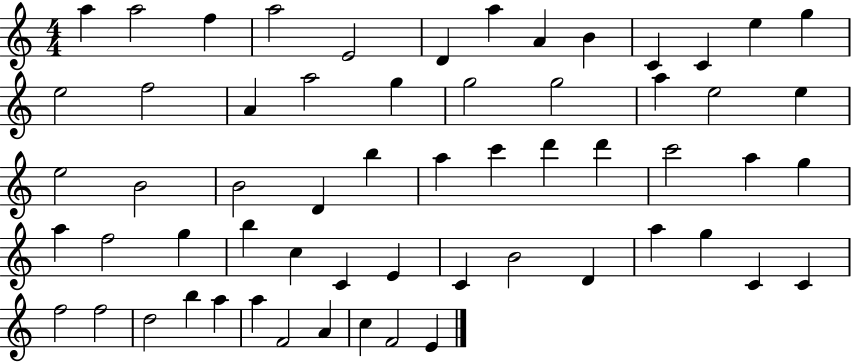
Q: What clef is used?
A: treble